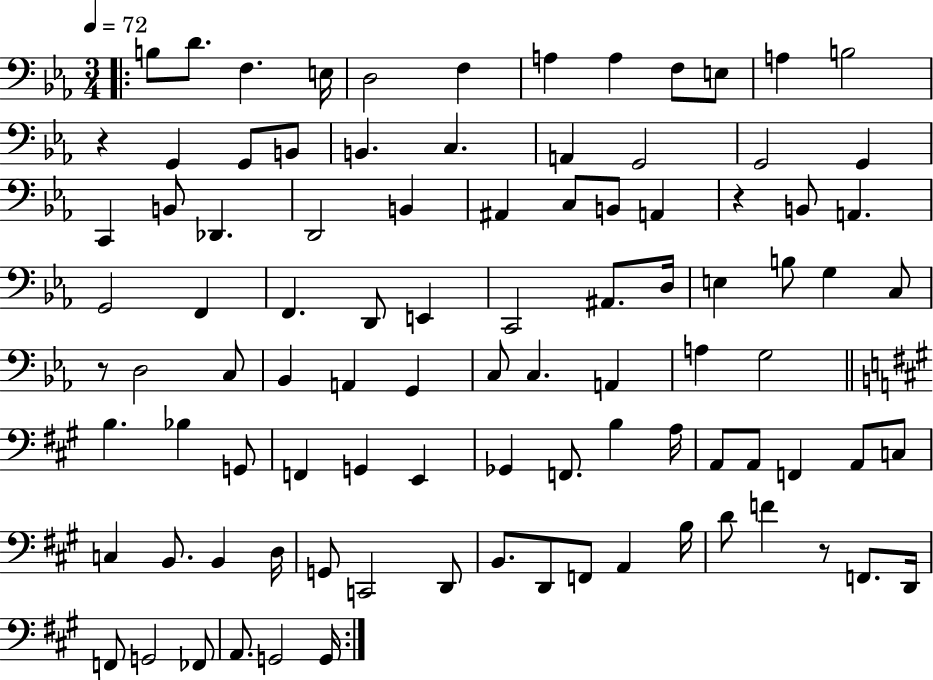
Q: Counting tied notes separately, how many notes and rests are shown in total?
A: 95